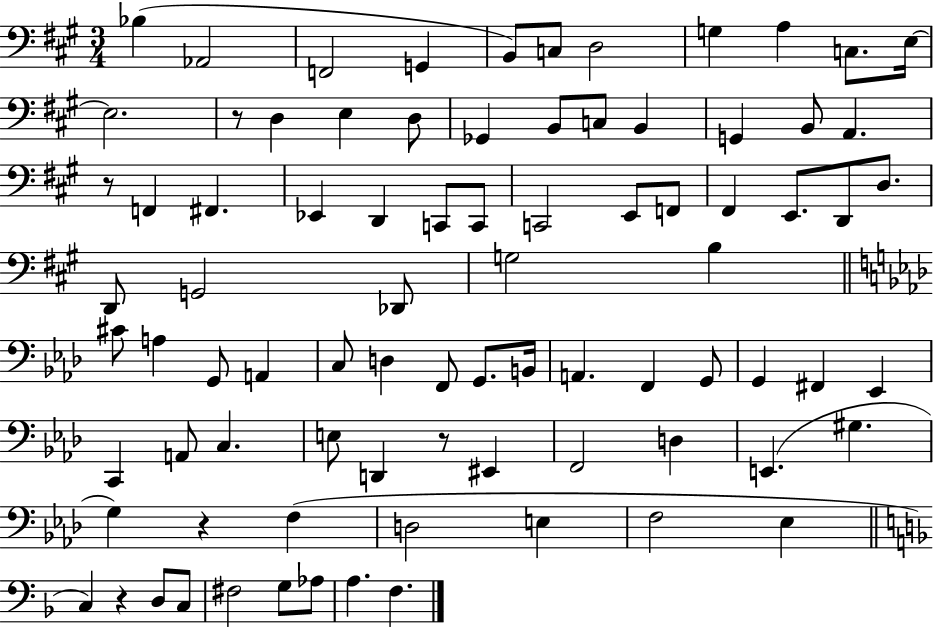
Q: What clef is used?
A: bass